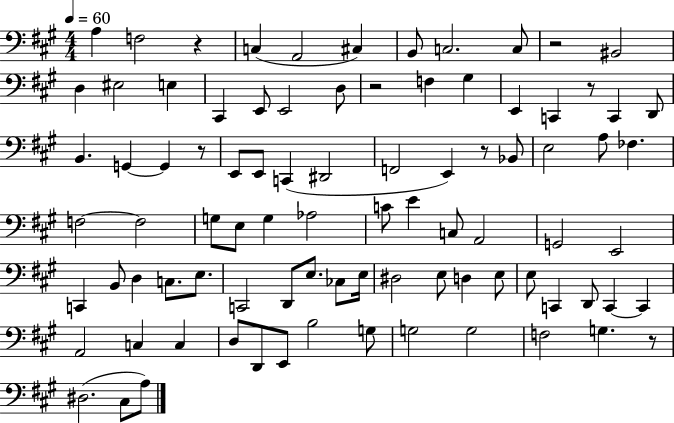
A3/q F3/h R/q C3/q A2/h C#3/q B2/e C3/h. C3/e R/h B#2/h D3/q E#3/h E3/q C#2/q E2/e E2/h D3/e R/h F3/q G#3/q E2/q C2/q R/e C2/q D2/e B2/q. G2/q G2/q R/e E2/e E2/e C2/q D#2/h F2/h E2/q R/e Bb2/e E3/h A3/e Fb3/q. F3/h F3/h G3/e E3/e G3/q Ab3/h C4/e E4/q C3/e A2/h G2/h E2/h C2/q B2/e D3/q C3/e. E3/e. C2/h D2/e E3/e. Cb3/e E3/s D#3/h E3/e D3/q E3/e E3/e C2/q D2/e C2/q C2/q A2/h C3/q C3/q D3/e D2/e E2/e B3/h G3/e G3/h G3/h F3/h G3/q. R/e D#3/h. C#3/e A3/e